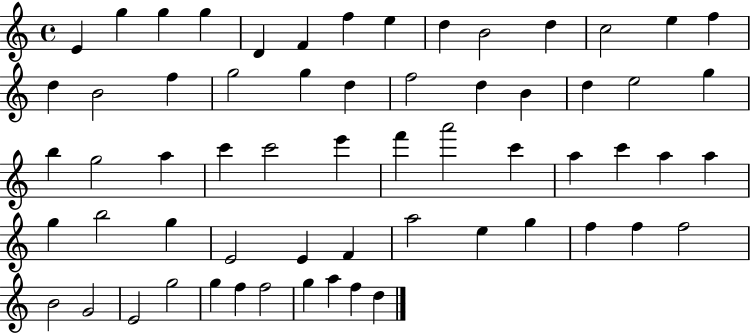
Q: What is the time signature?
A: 4/4